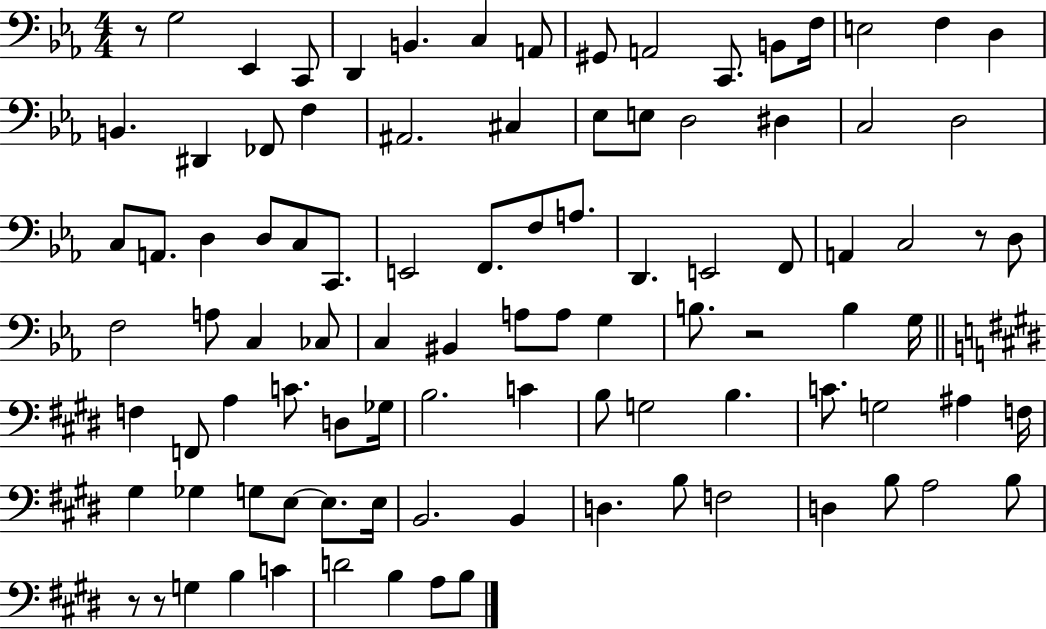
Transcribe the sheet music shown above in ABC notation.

X:1
T:
M:4/4
L:1/8
K:Eb clef=bass
z G,4 E,,2 C,, | D,,2 =B,,3 C,2 =A,, | ^G,, =A,,4 C,,3/2 =B,, F,/2 | =E,4 F,2 D,2 |
=B,,3 ^D,,2 _F,, =F,2 | ^A,,6 ^C,2 | E, =E, D,4 ^D,2 | C,4 D,4 |
C, =A,,3/2 D,2 D, C, C,,3/2 | =E,,4 F,,3/2 F, =A,3/2 | D,,3 =E,,4 F,, | =A,,2 C,4 z D, |
F,4 =A, C,2 _C, | C,2 ^B,,2 =A, =A, G,2 | =B,3/2 z4 =B,2 G,/2 ||
K:E clef=bass
=F,2 =F,, A,2 =C3/2 =D, _G,/2 | B,6 =C2 | B, =G,4 B,3 | =C3/2 =G,4 ^A,2 =F,/2 |
G,2 _G,2 =G, E,- E,3/2 E,/2 | B,,6 B,,2 | =D,3 B, =F,4 | =D,2 B, A,4 B, |
z z =G,2 B,2 =C2 | =D4 B,2 A, B, |]